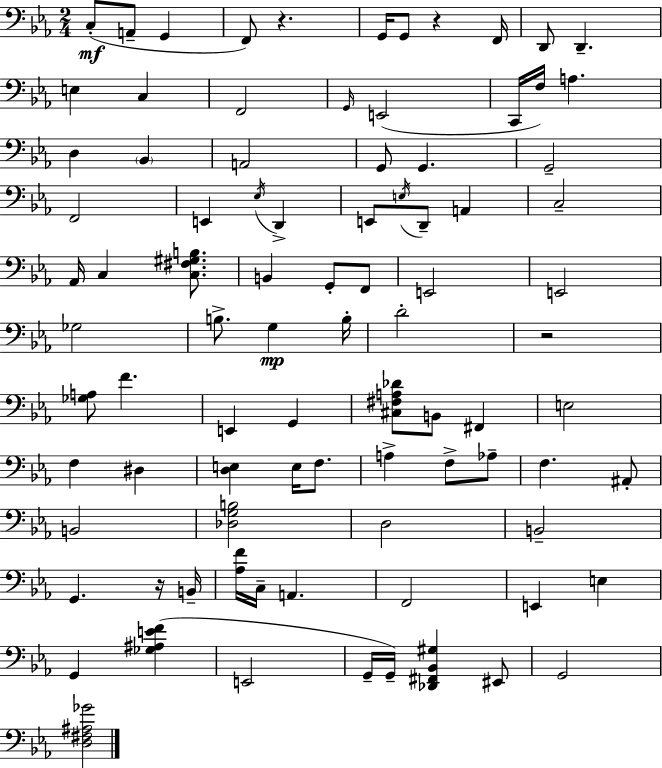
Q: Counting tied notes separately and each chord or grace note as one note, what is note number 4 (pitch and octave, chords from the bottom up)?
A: F2